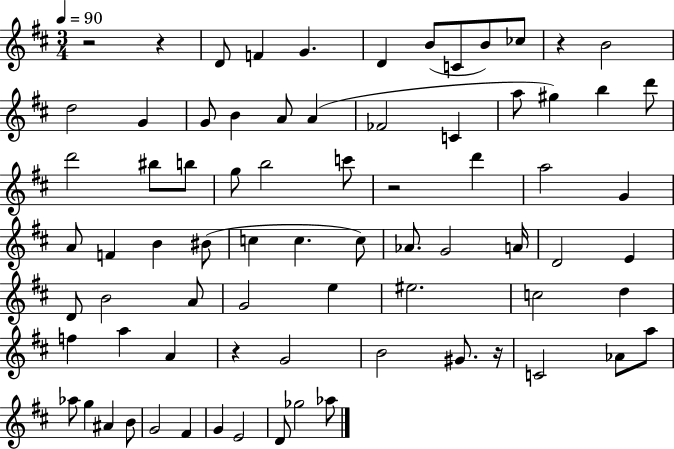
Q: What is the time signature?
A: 3/4